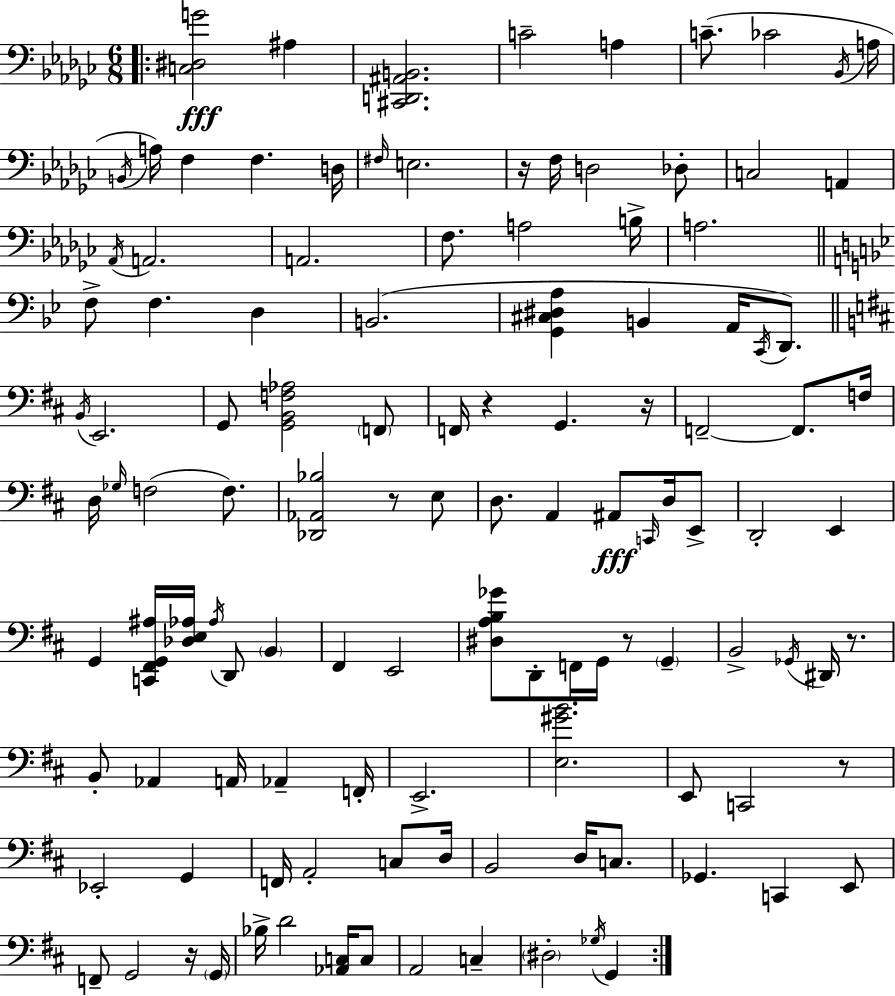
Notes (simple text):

[C3,D#3,G4]/h A#3/q [C#2,D2,A#2,B2]/h. C4/h A3/q C4/e. Cb4/h {Bb2/s} A3/s {B2/s} A3/s F3/q F3/q. D3/s {F#3/s} E3/h. R/s F3/s D3/h Db3/e C3/h A2/q {Ab2/s} A2/h. A2/h. F3/e. A3/h B3/s A3/h. F3/e F3/q. D3/q B2/h. [G2,C#3,D#3,A3]/q B2/q A2/s {C2/s} D2/e. {B2/s} E2/h. G2/e [G2,B2,F3,Ab3]/h F2/e F2/s R/q G2/q. R/s F2/h F2/e. F3/s D3/s {Gb3/s} F3/h F3/e. [Db2,Ab2,Bb3]/h R/e E3/e D3/e. A2/q A#2/e {C2/s} D3/s E2/e D2/h E2/q G2/q [C2,F#2,G2,A#3]/s [Db3,E3,Ab3]/s {Ab3/s} D2/e B2/q F#2/q E2/h [D#3,A3,B3,Gb4]/e D2/e F2/s G2/s R/e G2/q B2/h {Gb2/s} D#2/s R/e. B2/e Ab2/q A2/s Ab2/q F2/s E2/h. [E3,G#4,B4]/h. E2/e C2/h R/e Eb2/h G2/q F2/s A2/h C3/e D3/s B2/h D3/s C3/e. Gb2/q. C2/q E2/e F2/e G2/h R/s G2/s Bb3/s D4/h [Ab2,C3]/s C3/e A2/h C3/q D#3/h {Gb3/s} G2/q